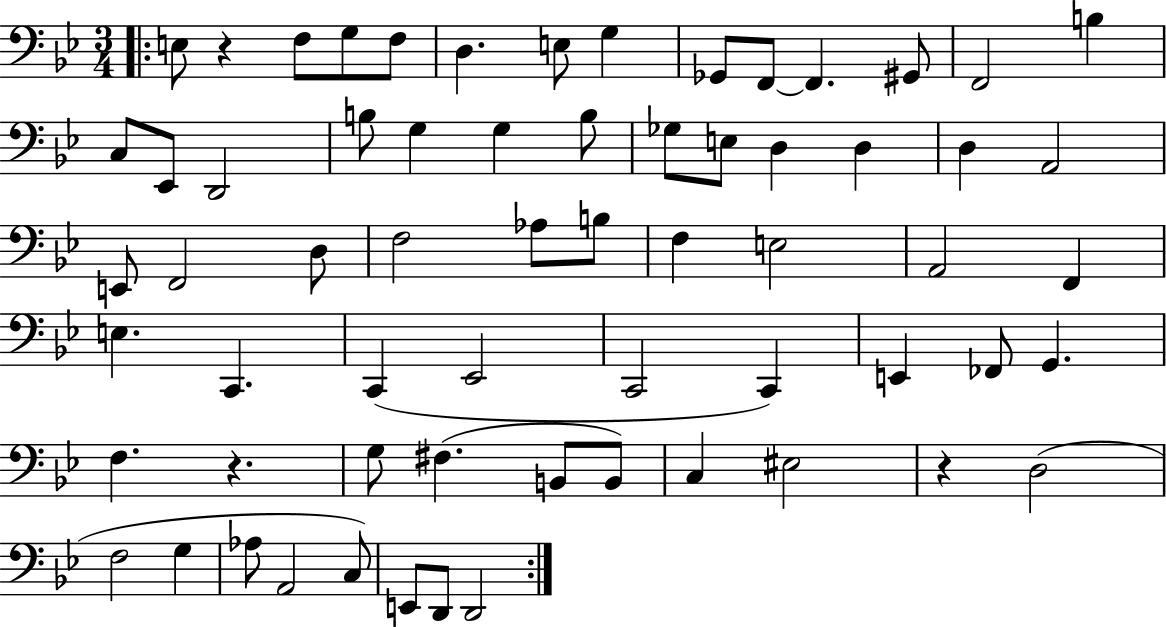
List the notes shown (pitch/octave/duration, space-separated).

E3/e R/q F3/e G3/e F3/e D3/q. E3/e G3/q Gb2/e F2/e F2/q. G#2/e F2/h B3/q C3/e Eb2/e D2/h B3/e G3/q G3/q B3/e Gb3/e E3/e D3/q D3/q D3/q A2/h E2/e F2/h D3/e F3/h Ab3/e B3/e F3/q E3/h A2/h F2/q E3/q. C2/q. C2/q Eb2/h C2/h C2/q E2/q Fb2/e G2/q. F3/q. R/q. G3/e F#3/q. B2/e B2/e C3/q E#3/h R/q D3/h F3/h G3/q Ab3/e A2/h C3/e E2/e D2/e D2/h